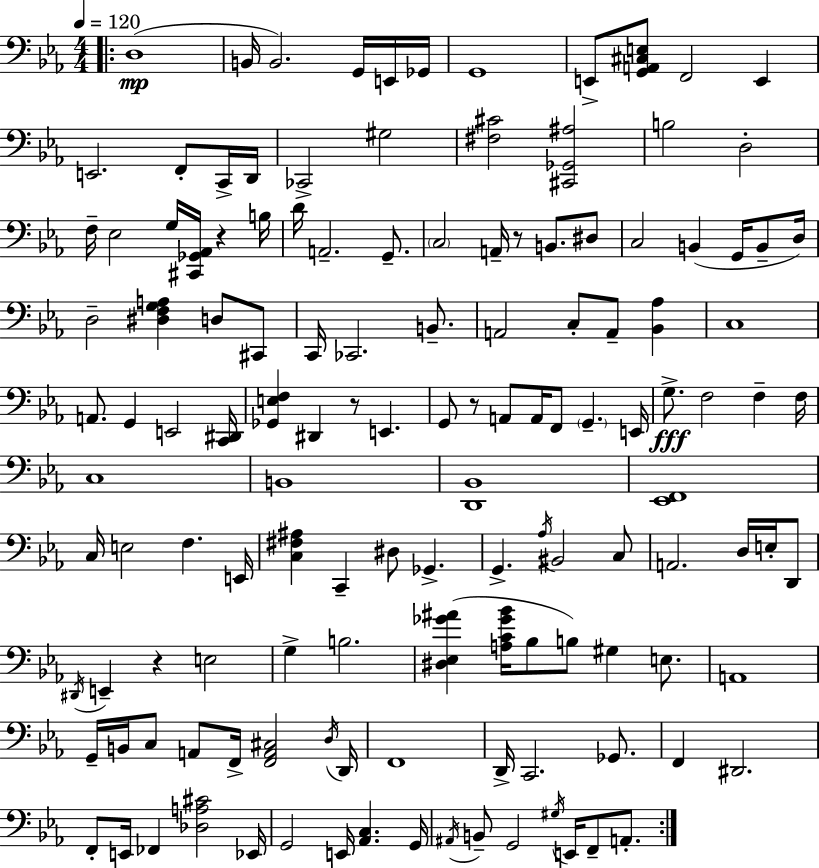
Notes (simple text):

D3/w B2/s B2/h. G2/s E2/s Gb2/s G2/w E2/e [G2,A2,C#3,E3]/e F2/h E2/q E2/h. F2/e C2/s D2/s Cb2/h G#3/h [F#3,C#4]/h [C#2,Gb2,A#3]/h B3/h D3/h F3/s Eb3/h G3/s [C#2,Gb2,Ab2]/s R/q B3/s D4/s A2/h. G2/e. C3/h A2/s R/e B2/e. D#3/e C3/h B2/q G2/s B2/e D3/s D3/h [D#3,F3,G3,A3]/q D3/e C#2/e C2/s Cb2/h. B2/e. A2/h C3/e A2/e [Bb2,Ab3]/q C3/w A2/e. G2/q E2/h [C2,D#2]/s [Gb2,E3,F3]/q D#2/q R/e E2/q. G2/e R/e A2/e A2/s F2/e G2/q. E2/s G3/e. F3/h F3/q F3/s C3/w B2/w [D2,Bb2]/w [Eb2,F2]/w C3/s E3/h F3/q. E2/s [C3,F#3,A#3]/q C2/q D#3/e Gb2/q. G2/q. {Ab3/s} B#2/h C3/e A2/h. D3/s E3/s D2/e {D#2/s} E2/q R/q E3/h G3/q B3/h. [D#3,Eb3,Gb4,A#4]/q [A3,C4,Gb4,Bb4]/s Bb3/e B3/e G#3/q E3/e. A2/w G2/s B2/s C3/e A2/e F2/s [F2,A2,C#3]/h {D3/s} D2/s F2/w D2/s C2/h. Gb2/e. F2/q D#2/h. F2/e E2/s Fb2/q [Db3,A3,C#4]/h Eb2/s G2/h E2/s [Ab2,C3]/q. G2/s {A#2/s} B2/e G2/h {G#3/s} E2/s F2/e A2/e.